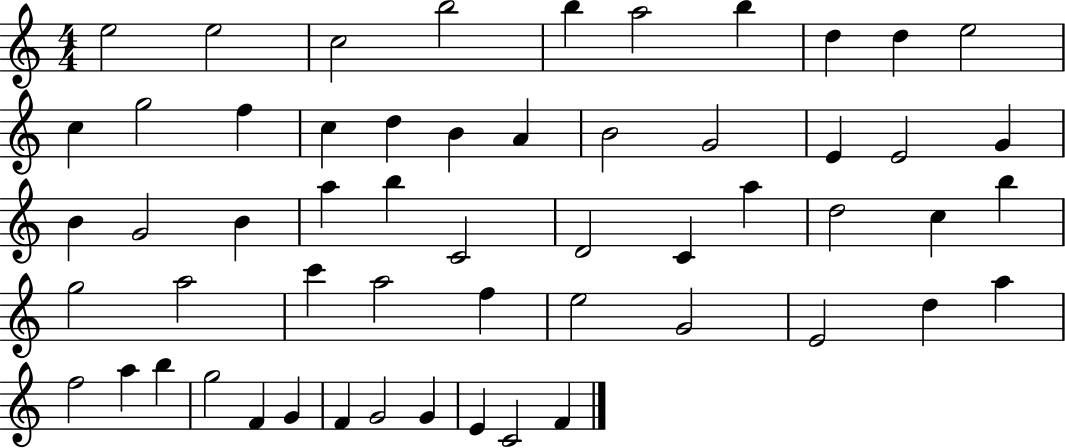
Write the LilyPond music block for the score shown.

{
  \clef treble
  \numericTimeSignature
  \time 4/4
  \key c \major
  e''2 e''2 | c''2 b''2 | b''4 a''2 b''4 | d''4 d''4 e''2 | \break c''4 g''2 f''4 | c''4 d''4 b'4 a'4 | b'2 g'2 | e'4 e'2 g'4 | \break b'4 g'2 b'4 | a''4 b''4 c'2 | d'2 c'4 a''4 | d''2 c''4 b''4 | \break g''2 a''2 | c'''4 a''2 f''4 | e''2 g'2 | e'2 d''4 a''4 | \break f''2 a''4 b''4 | g''2 f'4 g'4 | f'4 g'2 g'4 | e'4 c'2 f'4 | \break \bar "|."
}